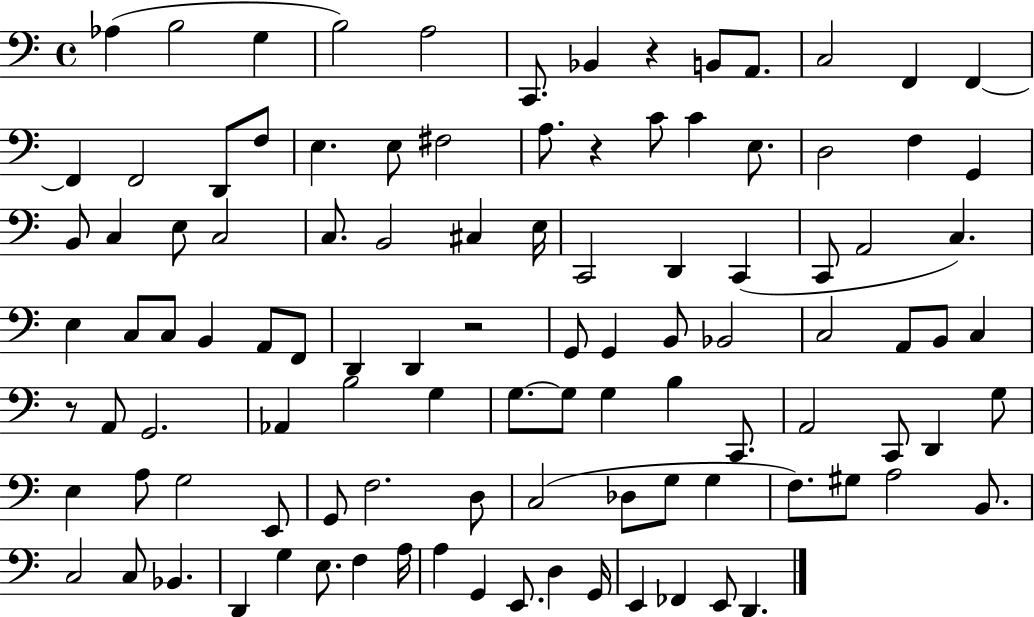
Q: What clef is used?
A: bass